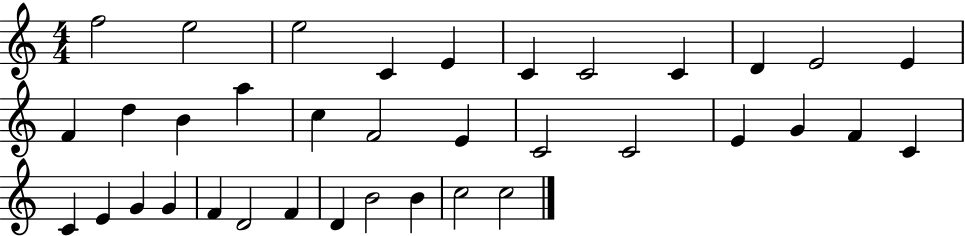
X:1
T:
M:4/4
L:1/8
K:C
f4 e4 | e4 C2 E2 | C2 C4 C2 | D2 E4 E2 |
F2 d2 B2 a2 | c2 F4 E2 | C4 C4 | E2 G2 F2 C2 |
C2 E2 G2 G2 | F2 D4 F2 | D2 B4 B2 | c4 c4 |]